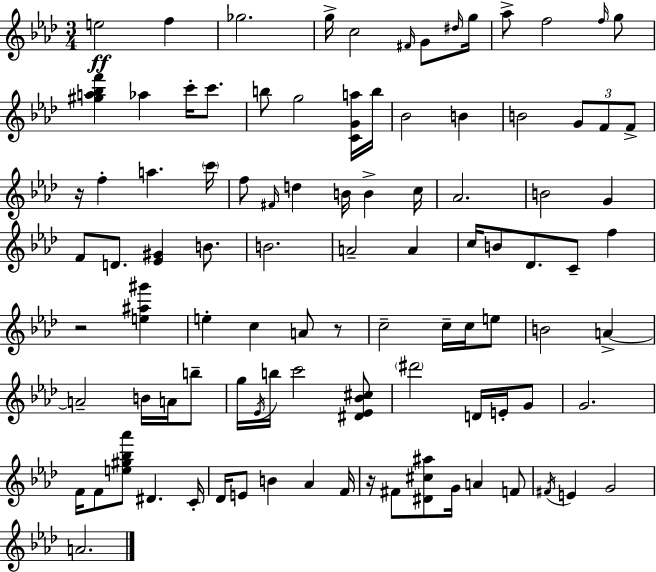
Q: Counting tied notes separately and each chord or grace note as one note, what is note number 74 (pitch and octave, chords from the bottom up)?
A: G4